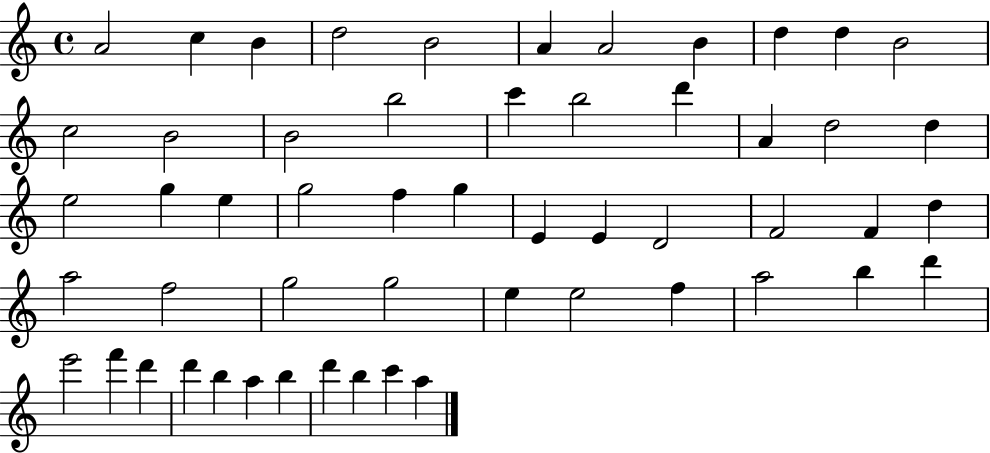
X:1
T:
M:C
L:1/8
K:C
A4 c2 B2 | d4 B4 | A2 A4 B2 | d2 d2 B4 |
c4 B4 | B4 b4 | c'2 b4 d'2 | A2 d4 d2 |
e4 g2 e2 | g4 f2 g2 | E2 E2 D4 | F4 F2 d2 |
a4 f4 | g4 g4 | e2 e4 f2 | a4 b2 d'2 |
e'4 f'2 d'2 | d'2 b2 a2 b2 | d'2 b2 c'2 a2 |]